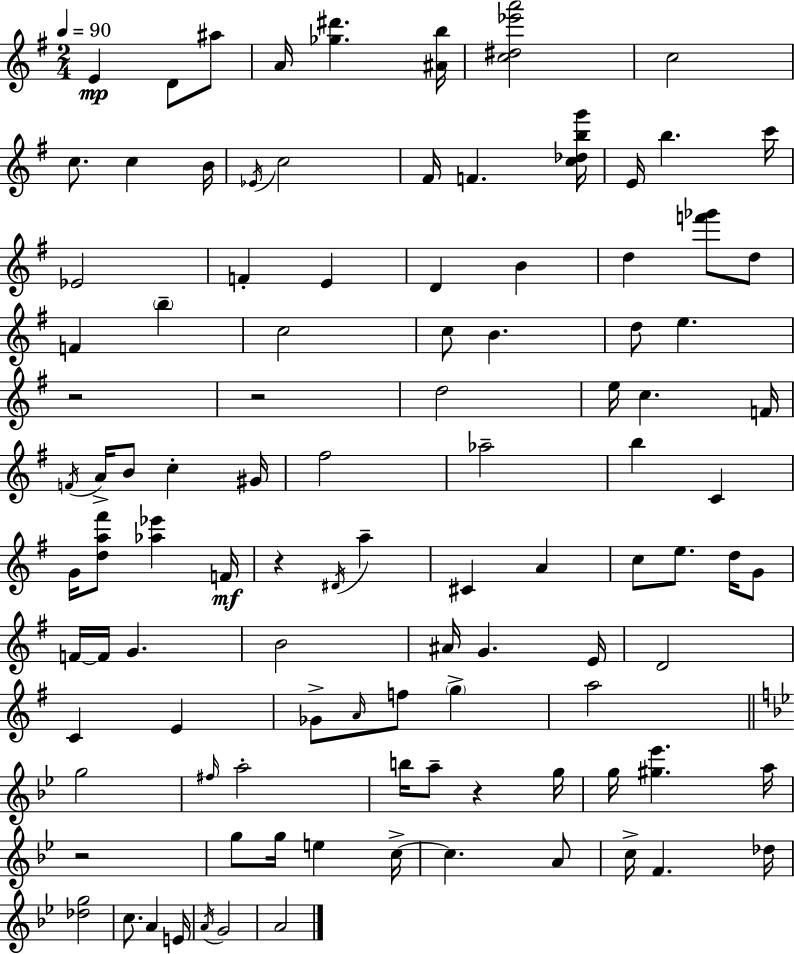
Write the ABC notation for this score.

X:1
T:
M:2/4
L:1/8
Q:1/4=90
K:Em
!mp!E2 D ^a | A/2 [_g^d']3 [^Ab]/2 | [c^d_e'a']4 | c4 |
c3/2 c2 B/2 | {/_E/2} c4 | F/2 =F3 [c_dbg']/2 | E/2 b3 c'/2 |
_E4 | .=F2 E2 | D2 B2 | d2 [=f'_g'] d |
=F2 !tenuto!b2 | c4 | c B3 | d e3 |
z4 | z4 | d4 | e/2 c3 =F/2 |
{/=F/2} !accent!A/2 B .c2 ^G/2 | f4 | !tenuto!_a4 | b2 C2 |
G/2 [daf'] [_a_e']2 !mf!=F/2 | z2 {/^D/2} !tenuto!a2 | ^C2 A2 | c e3/2 d/2 G |
=F/2- =F/2 G3 | B4 | ^A/2 G3 E/2 | D4 |
C2 E2 | !accent!_G {A/2} =f !accent!=g2 | a4 ||
K:Bb
g4 | {^f/2} .a4 | =b/2 !tenuto!a z2 g/2 | g/2 [^ge']3 a/2 |
z4 | g g/2 =e2 !accent!c/2- | c3 A | !accent!c/2 F3 _d/2 |
[_dg]4 | c3/2 A2 =E/2 | {/A/2} G4 | A4 |]